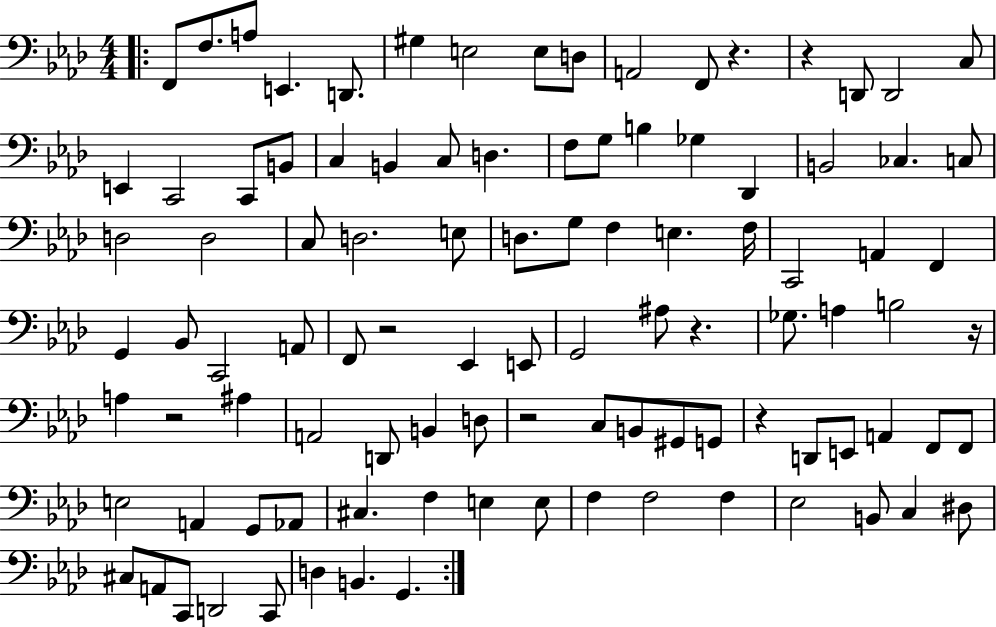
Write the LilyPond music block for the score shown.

{
  \clef bass
  \numericTimeSignature
  \time 4/4
  \key aes \major
  \repeat volta 2 { \bar ".|:" f,8 f8. a8 e,4. d,8. | gis4 e2 e8 d8 | a,2 f,8 r4. | r4 d,8 d,2 c8 | \break e,4 c,2 c,8 b,8 | c4 b,4 c8 d4. | f8 g8 b4 ges4 des,4 | b,2 ces4. c8 | \break d2 d2 | c8 d2. e8 | d8. g8 f4 e4. f16 | c,2 a,4 f,4 | \break g,4 bes,8 c,2 a,8 | f,8 r2 ees,4 e,8 | g,2 ais8 r4. | ges8. a4 b2 r16 | \break a4 r2 ais4 | a,2 d,8 b,4 d8 | r2 c8 b,8 gis,8 g,8 | r4 d,8 e,8 a,4 f,8 f,8 | \break e2 a,4 g,8 aes,8 | cis4. f4 e4 e8 | f4 f2 f4 | ees2 b,8 c4 dis8 | \break cis8 a,8 c,8 d,2 c,8 | d4 b,4. g,4. | }
}